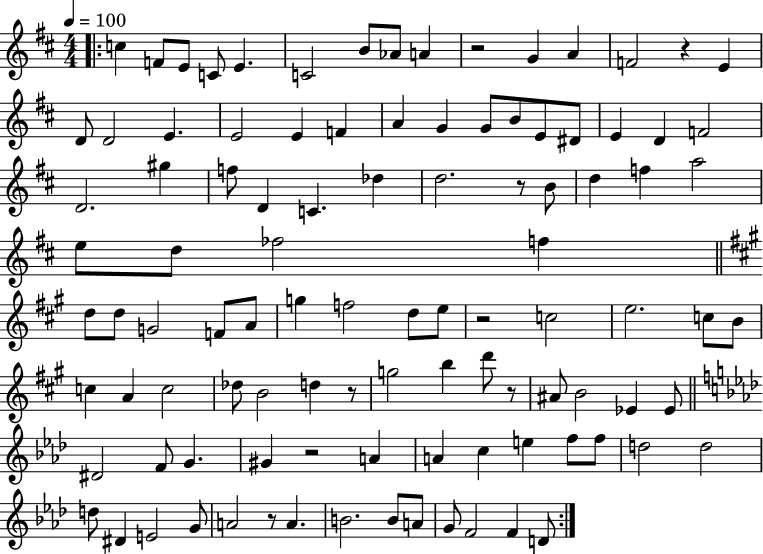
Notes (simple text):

C5/q F4/e E4/e C4/e E4/q. C4/h B4/e Ab4/e A4/q R/h G4/q A4/q F4/h R/q E4/q D4/e D4/h E4/q. E4/h E4/q F4/q A4/q G4/q G4/e B4/e E4/e D#4/e E4/q D4/q F4/h D4/h. G#5/q F5/e D4/q C4/q. Db5/q D5/h. R/e B4/e D5/q F5/q A5/h E5/e D5/e Fb5/h F5/q D5/e D5/e G4/h F4/e A4/e G5/q F5/h D5/e E5/e R/h C5/h E5/h. C5/e B4/e C5/q A4/q C5/h Db5/e B4/h D5/q R/e G5/h B5/q D6/e R/e A#4/e B4/h Eb4/q Eb4/e D#4/h F4/e G4/q. G#4/q R/h A4/q A4/q C5/q E5/q F5/e F5/e D5/h D5/h D5/e D#4/q E4/h G4/e A4/h R/e A4/q. B4/h. B4/e A4/e G4/e F4/h F4/q D4/e